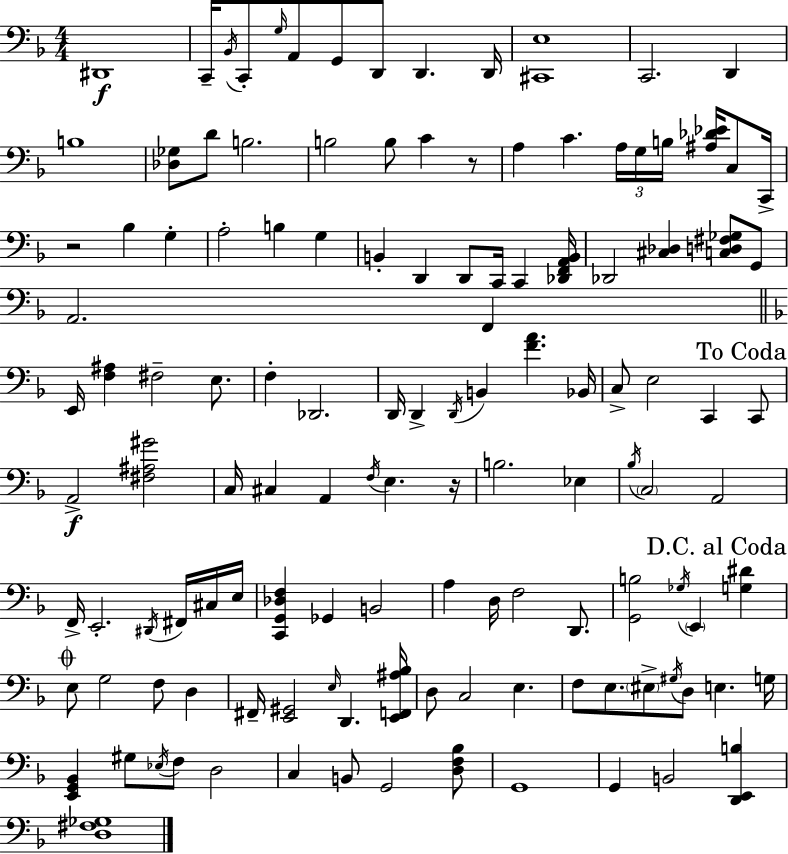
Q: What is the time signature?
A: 4/4